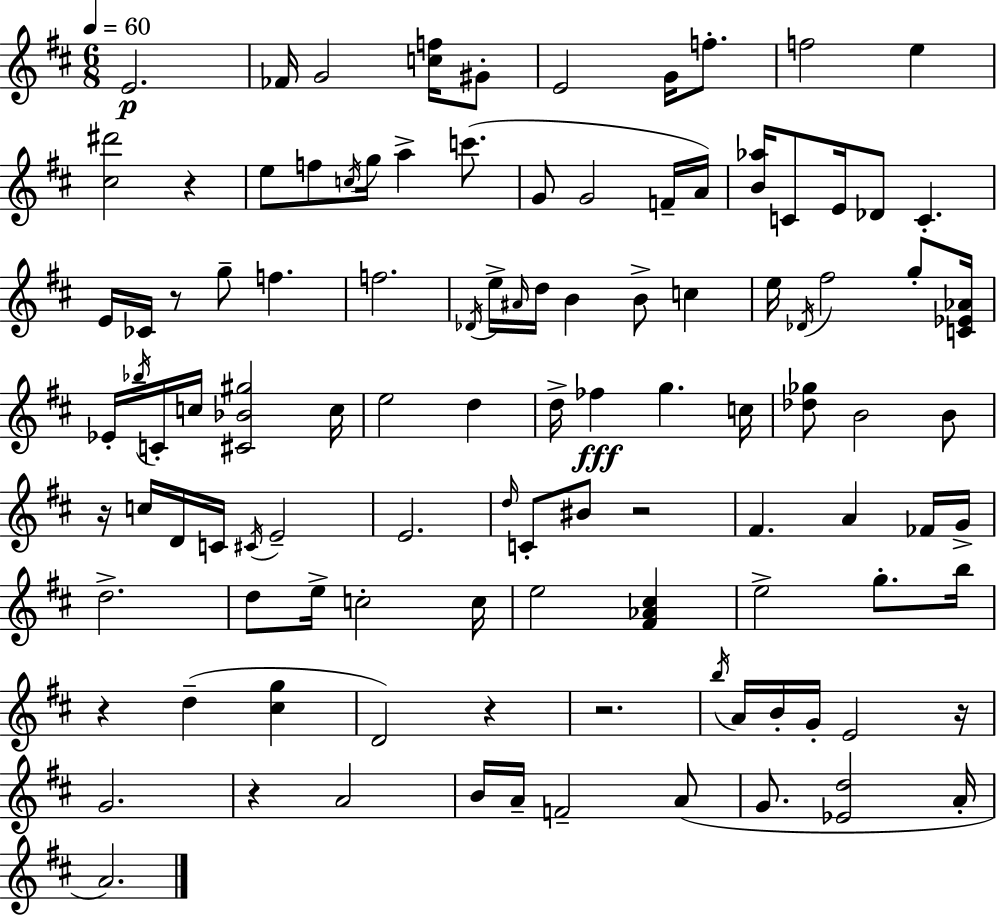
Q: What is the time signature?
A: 6/8